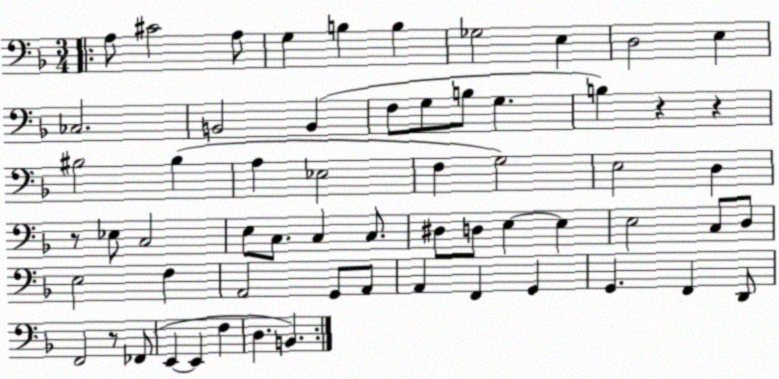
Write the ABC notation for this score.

X:1
T:
M:3/4
L:1/8
K:F clef=bass
|: A, ^C4 A, | G,2 =B,2 =B,2 | _G,4 E,2 | D,4 E,2 |
_C,6 | =B,,4 (=B,,2 | F, G, =B, G,3 | =B,2) z2 z2 |
^B,4 (^B,2 | A,2 _E,4 | F,2 G,4) | E,4 D,2 |
z _E, C,4 | E, C,3/2 C,2 C,3/2 | ^D, =D, E,2- E,2 | E,4 C, D, |
E,4 F,2 | A,,4 G,, A,, | A,,2 F,,2 G,,2 | G,,3 F,,2 D,, |
F,,4 z (_F,, | E,,2- E,,2 F,2 | D,3 =B,,3) :|